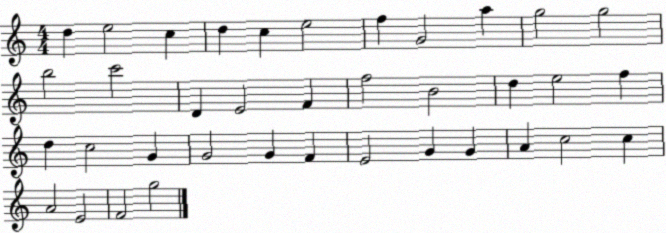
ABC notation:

X:1
T:
M:4/4
L:1/8
K:C
d2 e4 c2 | d2 c2 e4 | f2 G4 a2 | g4 g4 |
b4 c'4 | D2 E4 F2 | f4 B4 | d2 e4 f2 |
d2 c4 G2 | G4 G2 F2 | E4 G2 G2 | A2 c4 c2 |
A4 E4 | F4 g4 |]